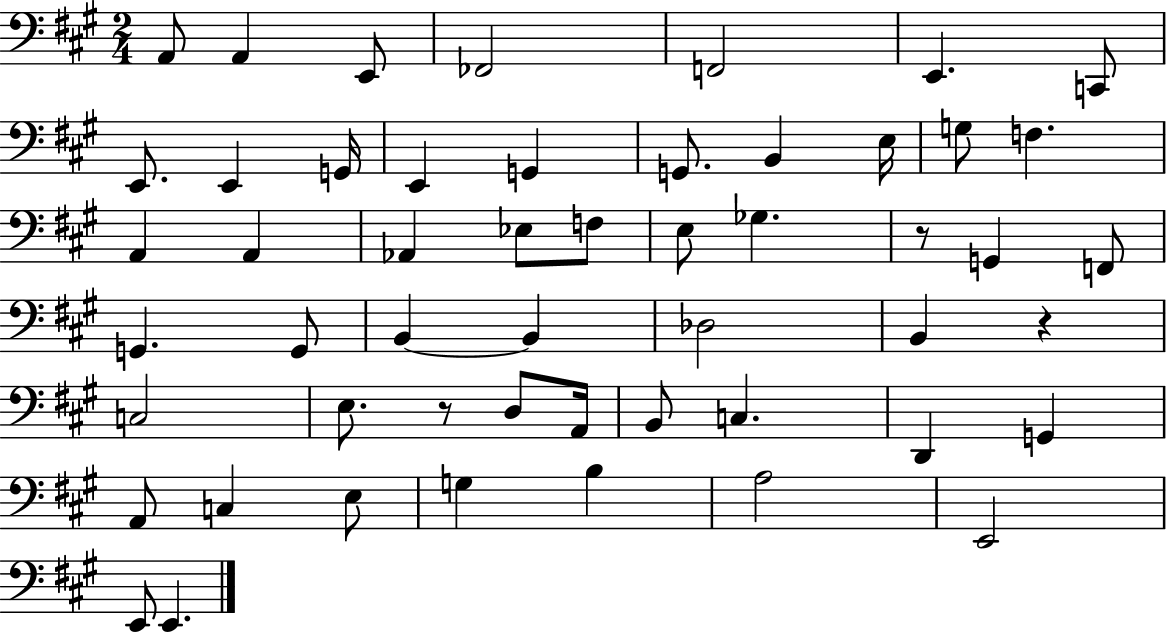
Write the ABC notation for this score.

X:1
T:
M:2/4
L:1/8
K:A clef=bass
A,, A,,2 E,, | _F,,4 | =F,,4 | E,,3 =C,, |
E,,3/2 E,,2 =G,,/2 | E,,2 =G,,2 | =G,,3/2 B,,2 E,/2 | =G, =F,3 |
A,,2 A,,2 | _A,,2 _E, =F, | E, _G,3 | z =G,,2 =F,, |
=G,,3 =G,, | B,,2- B,,2 | _D,4 | B,,2 z2 |
=C,4 | E,3/2 z D, A,,/2 | B,, =C,3 | D,,2 =G,,2 |
A,, =C,2 E, | =G,2 B,2 | A,4 | E,,4 |
E,, E,,3 |]